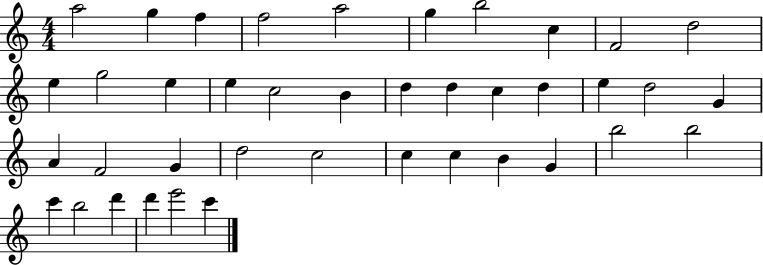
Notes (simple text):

A5/h G5/q F5/q F5/h A5/h G5/q B5/h C5/q F4/h D5/h E5/q G5/h E5/q E5/q C5/h B4/q D5/q D5/q C5/q D5/q E5/q D5/h G4/q A4/q F4/h G4/q D5/h C5/h C5/q C5/q B4/q G4/q B5/h B5/h C6/q B5/h D6/q D6/q E6/h C6/q